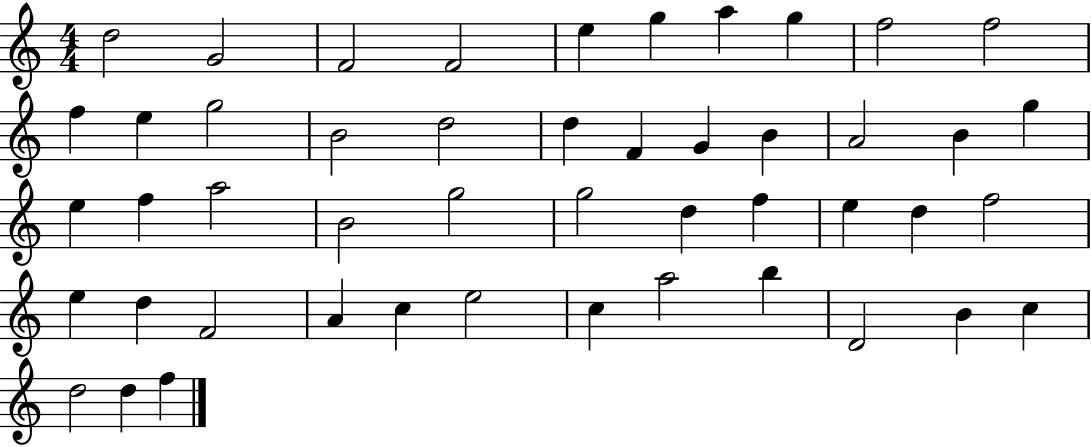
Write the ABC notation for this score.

X:1
T:
M:4/4
L:1/8
K:C
d4 G4 | F4 F4 | e2 g2 a2 g2 | f4 f4 |
f2 e2 g4 | B4 d4 | d2 F2 G2 B2 | A4 B2 g2 |
e2 f2 a4 | B4 g4 | g4 d2 f2 | e2 d2 f4 |
e2 d2 F4 | A2 c2 e4 | c2 a4 b2 | D4 B2 c2 |
d4 d2 f2 |]